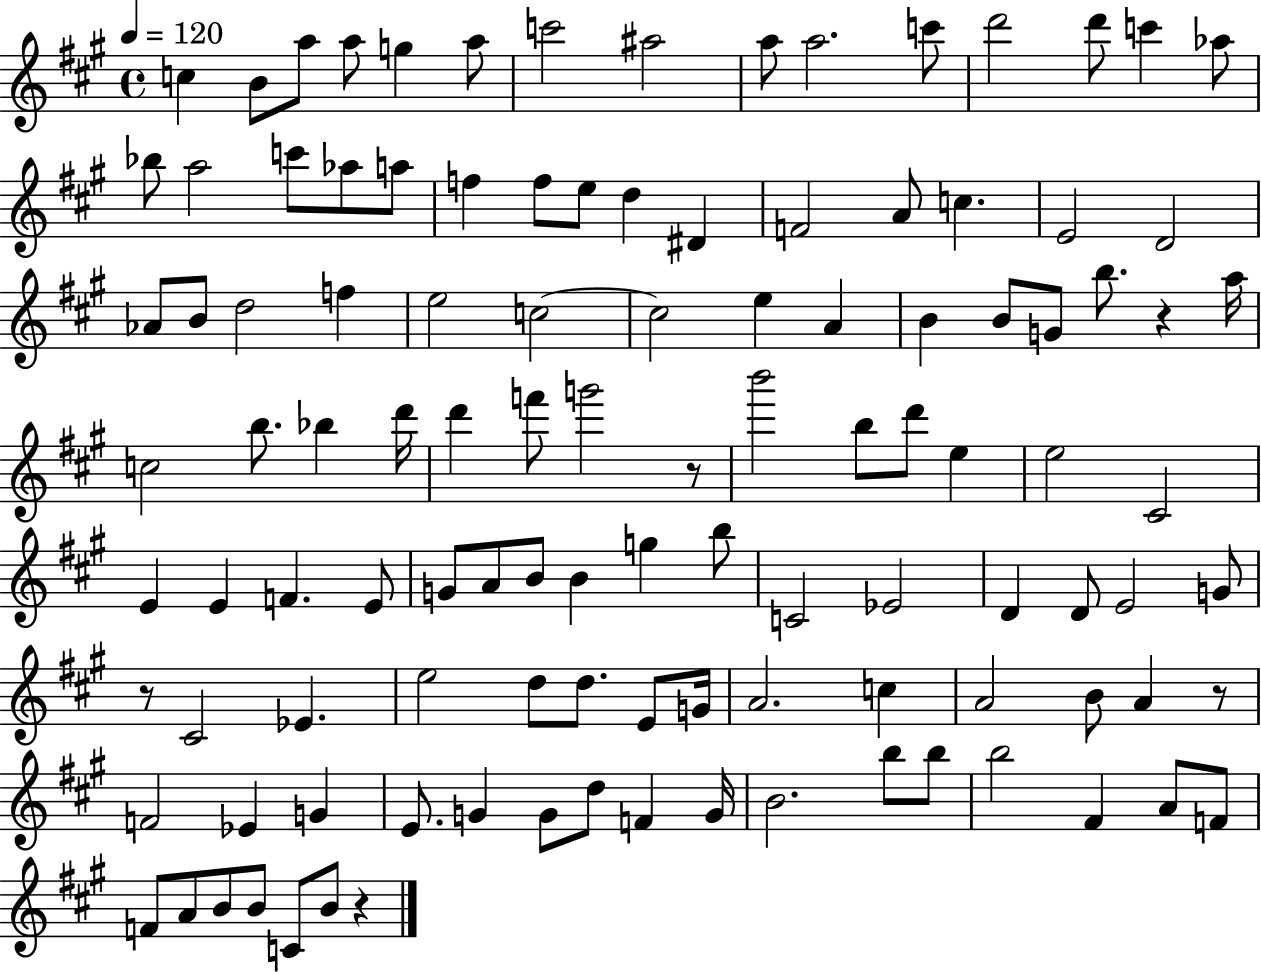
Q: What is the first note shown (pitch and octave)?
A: C5